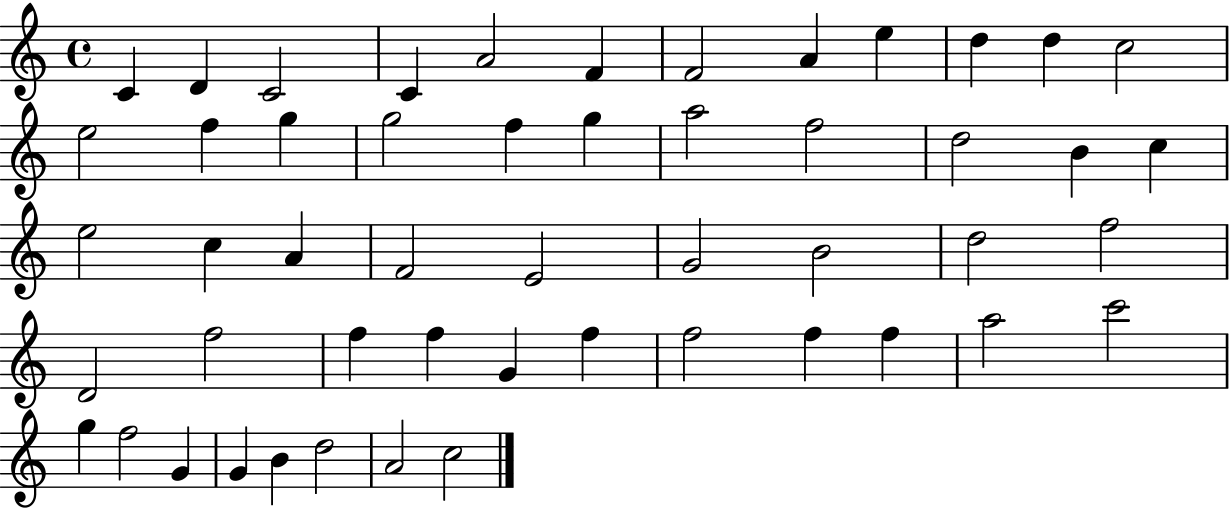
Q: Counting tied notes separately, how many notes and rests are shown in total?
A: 51